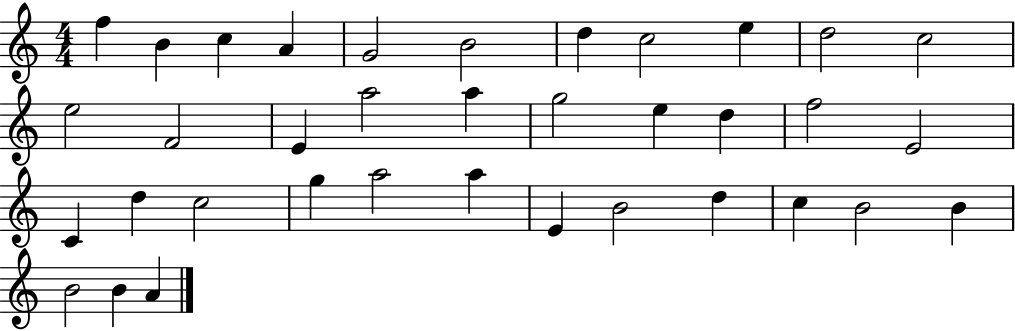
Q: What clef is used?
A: treble